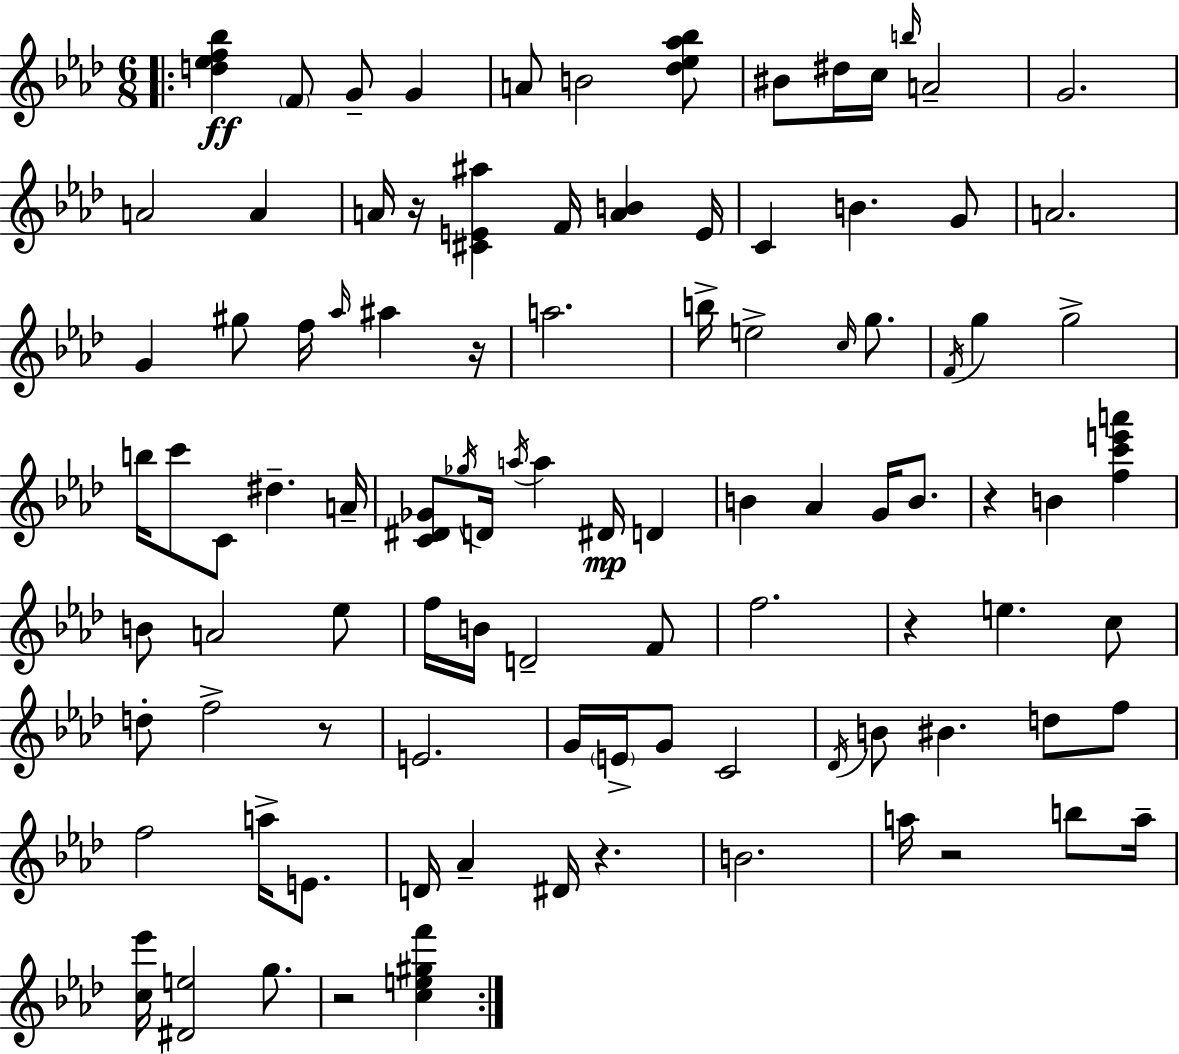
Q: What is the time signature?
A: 6/8